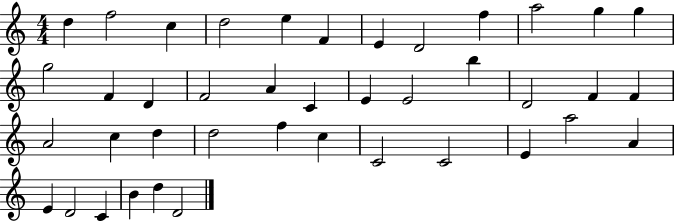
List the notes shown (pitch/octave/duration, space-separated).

D5/q F5/h C5/q D5/h E5/q F4/q E4/q D4/h F5/q A5/h G5/q G5/q G5/h F4/q D4/q F4/h A4/q C4/q E4/q E4/h B5/q D4/h F4/q F4/q A4/h C5/q D5/q D5/h F5/q C5/q C4/h C4/h E4/q A5/h A4/q E4/q D4/h C4/q B4/q D5/q D4/h